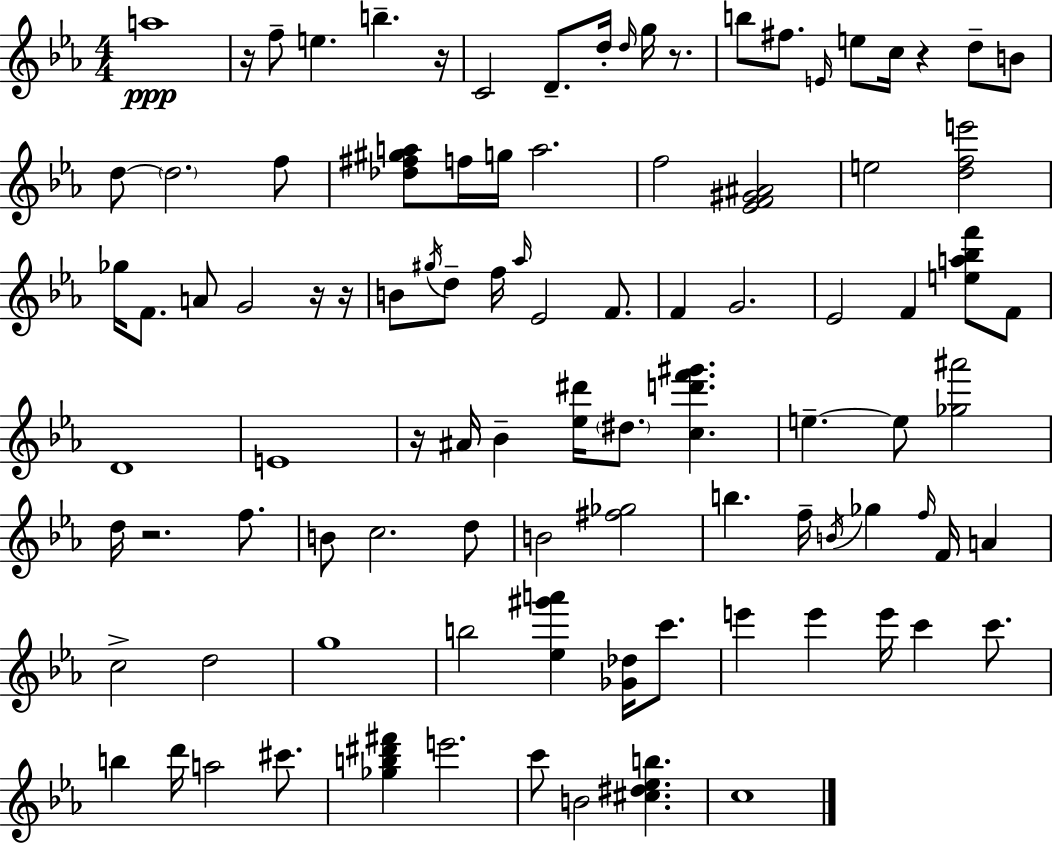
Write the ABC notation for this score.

X:1
T:
M:4/4
L:1/8
K:Eb
!ppp!=a8 | z/2 !tenuto!f =e3 !tenuto!=b3 z/2 | C4 !tenuto!D3/2 .d/2 {d/2} g/2 z3/2 | =b ^f3/2 {=E/2} =e c/2 z2 !tenuto!d =B |
d- d6 f | [_d^f^g=a] =f/2 =g/2 =a6 | f4 [EF^G^A]4 | =e4 [df=e']4 |
_g/2 F3/2 =A =G4 z/2 z/2 | =B {/^g/2} !tenuto!d f/2 {a/2} E4 F3/2 | F2 G6 | E4 F2 [=e=abf'] F |
D8 | =E8 | z/2 ^A/2 !tenuto!B2 [e^d']/2 ^d3/2 [c=d'f'^g']3 | !tenuto!=e3- =e [_g^a']4 |
d/2 z6 f3/2 | =B c6 d | =B4 [^f_g]4 | =b3 !tenuto!f/2 {/=B/2} _g2 {f/2} F/2 =A2 |
!accent!c4 d4 | g8 | =b4 [e^g'=a']2 [_G_d]/2 c'3/2 | =e'2 =e'2 =e'/2 c'2 c'3/2 |
=b2 d'/2 =a4 ^c'3/2 | [_g=b^d'^f']2 =e'6 | c' =B4 [^c^de=b]3 | c8 |]